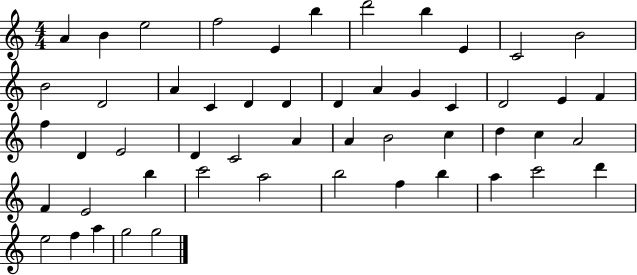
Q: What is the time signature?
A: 4/4